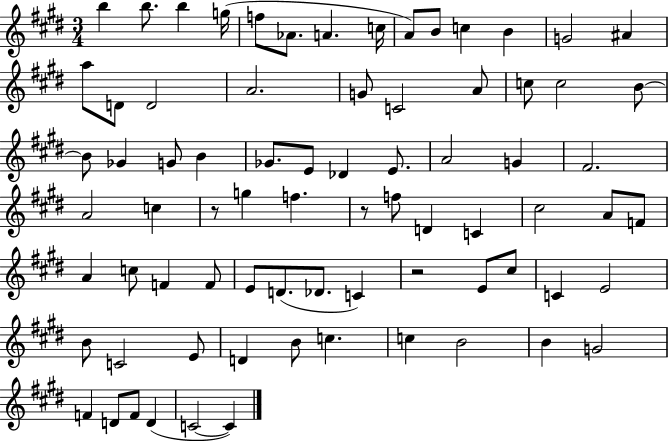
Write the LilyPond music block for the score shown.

{
  \clef treble
  \numericTimeSignature
  \time 3/4
  \key e \major
  b''4 b''8. b''4 g''16( | f''8 aes'8. a'4. c''16 | a'8) b'8 c''4 b'4 | g'2 ais'4 | \break a''8 d'8 d'2 | a'2. | g'8 c'2 a'8 | c''8 c''2 b'8~ | \break b'8 ges'4 g'8 b'4 | ges'8. e'8 des'4 e'8. | a'2 g'4 | fis'2. | \break a'2 c''4 | r8 g''4 f''4. | r8 f''8 d'4 c'4 | cis''2 a'8 f'8 | \break a'4 c''8 f'4 f'8 | e'8 d'8.( des'8. c'4) | r2 e'8 cis''8 | c'4 e'2 | \break b'8 c'2 e'8 | d'4 b'8 c''4. | c''4 b'2 | b'4 g'2 | \break f'4 d'8 f'8 d'4( | c'2~ c'4) | \bar "|."
}